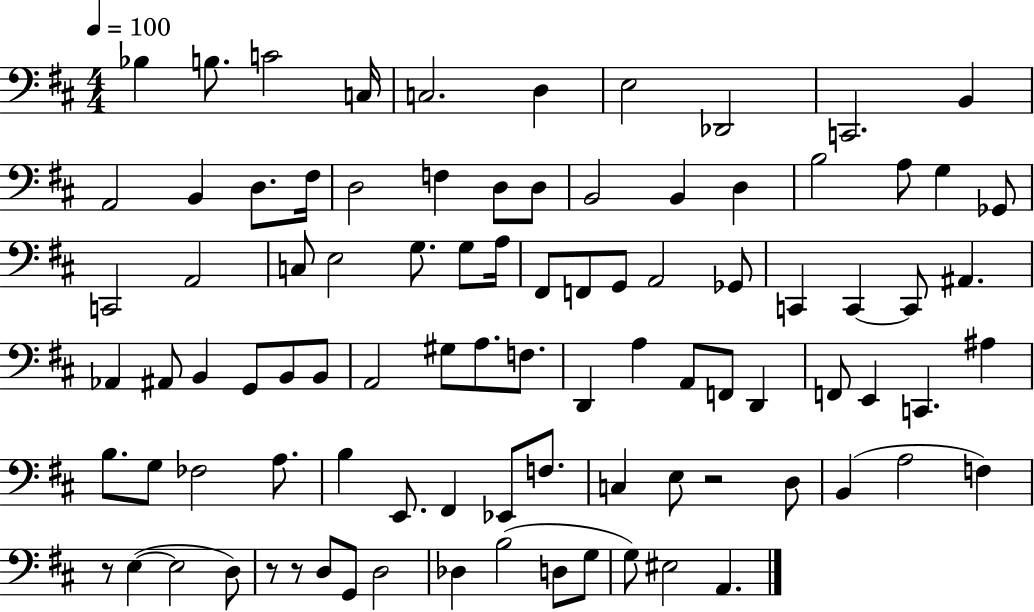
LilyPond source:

{
  \clef bass
  \numericTimeSignature
  \time 4/4
  \key d \major
  \tempo 4 = 100
  bes4 b8. c'2 c16 | c2. d4 | e2 des,2 | c,2. b,4 | \break a,2 b,4 d8. fis16 | d2 f4 d8 d8 | b,2 b,4 d4 | b2 a8 g4 ges,8 | \break c,2 a,2 | c8 e2 g8. g8 a16 | fis,8 f,8 g,8 a,2 ges,8 | c,4 c,4~ c,8 ais,4. | \break aes,4 ais,8 b,4 g,8 b,8 b,8 | a,2 gis8 a8. f8. | d,4 a4 a,8 f,8 d,4 | f,8 e,4 c,4. ais4 | \break b8. g8 fes2 a8. | b4 e,8. fis,4 ees,8 f8. | c4 e8 r2 d8 | b,4( a2 f4) | \break r8 e4~( e2 d8) | r8 r8 d8 g,8 d2 | des4 b2( d8 g8 | g8) eis2 a,4. | \break \bar "|."
}